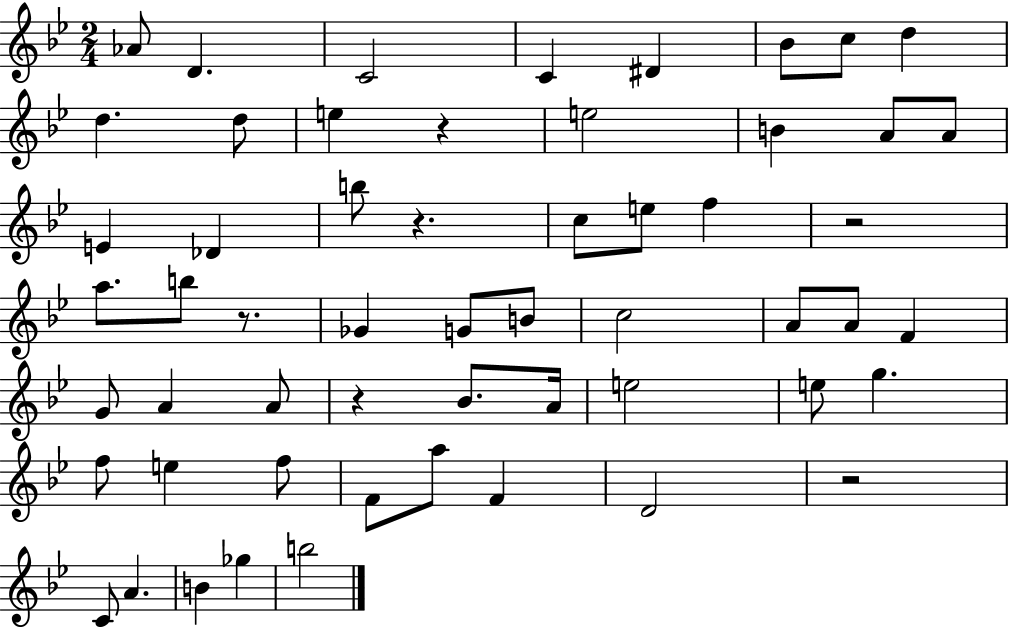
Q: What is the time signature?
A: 2/4